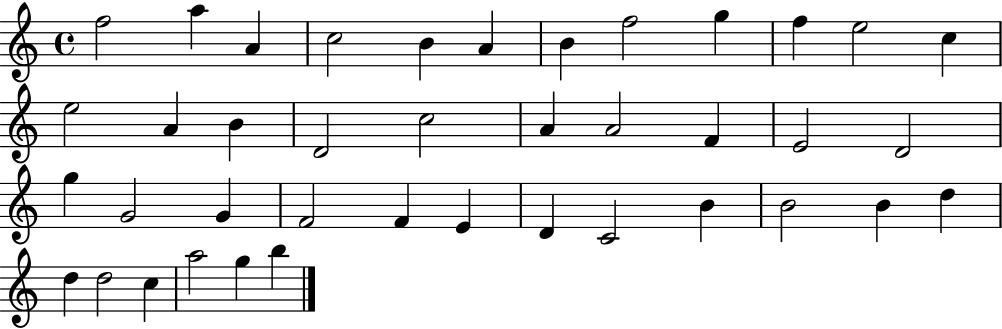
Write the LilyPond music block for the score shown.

{
  \clef treble
  \time 4/4
  \defaultTimeSignature
  \key c \major
  f''2 a''4 a'4 | c''2 b'4 a'4 | b'4 f''2 g''4 | f''4 e''2 c''4 | \break e''2 a'4 b'4 | d'2 c''2 | a'4 a'2 f'4 | e'2 d'2 | \break g''4 g'2 g'4 | f'2 f'4 e'4 | d'4 c'2 b'4 | b'2 b'4 d''4 | \break d''4 d''2 c''4 | a''2 g''4 b''4 | \bar "|."
}